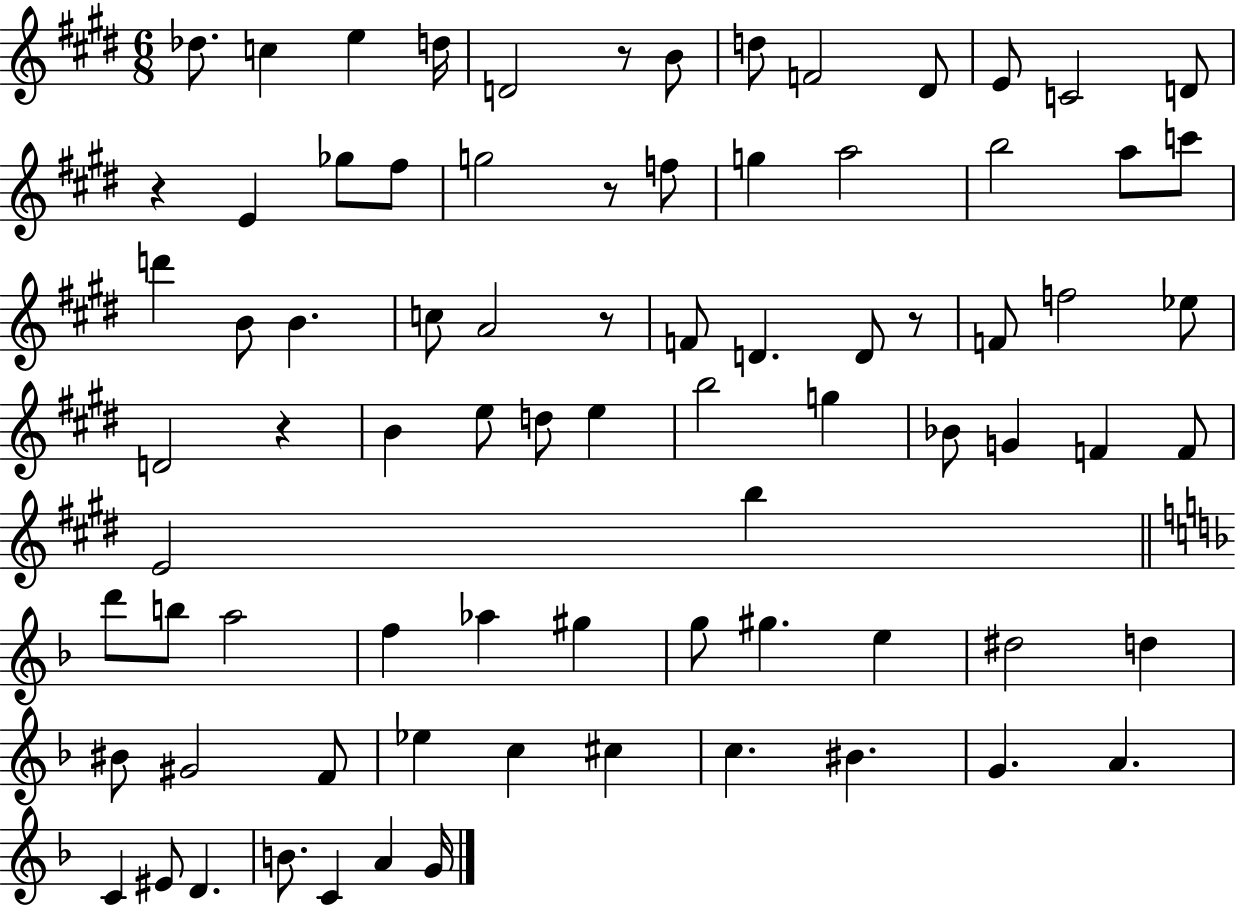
{
  \clef treble
  \numericTimeSignature
  \time 6/8
  \key e \major
  des''8. c''4 e''4 d''16 | d'2 r8 b'8 | d''8 f'2 dis'8 | e'8 c'2 d'8 | \break r4 e'4 ges''8 fis''8 | g''2 r8 f''8 | g''4 a''2 | b''2 a''8 c'''8 | \break d'''4 b'8 b'4. | c''8 a'2 r8 | f'8 d'4. d'8 r8 | f'8 f''2 ees''8 | \break d'2 r4 | b'4 e''8 d''8 e''4 | b''2 g''4 | bes'8 g'4 f'4 f'8 | \break e'2 b''4 | \bar "||" \break \key f \major d'''8 b''8 a''2 | f''4 aes''4 gis''4 | g''8 gis''4. e''4 | dis''2 d''4 | \break bis'8 gis'2 f'8 | ees''4 c''4 cis''4 | c''4. bis'4. | g'4. a'4. | \break c'4 eis'8 d'4. | b'8. c'4 a'4 g'16 | \bar "|."
}